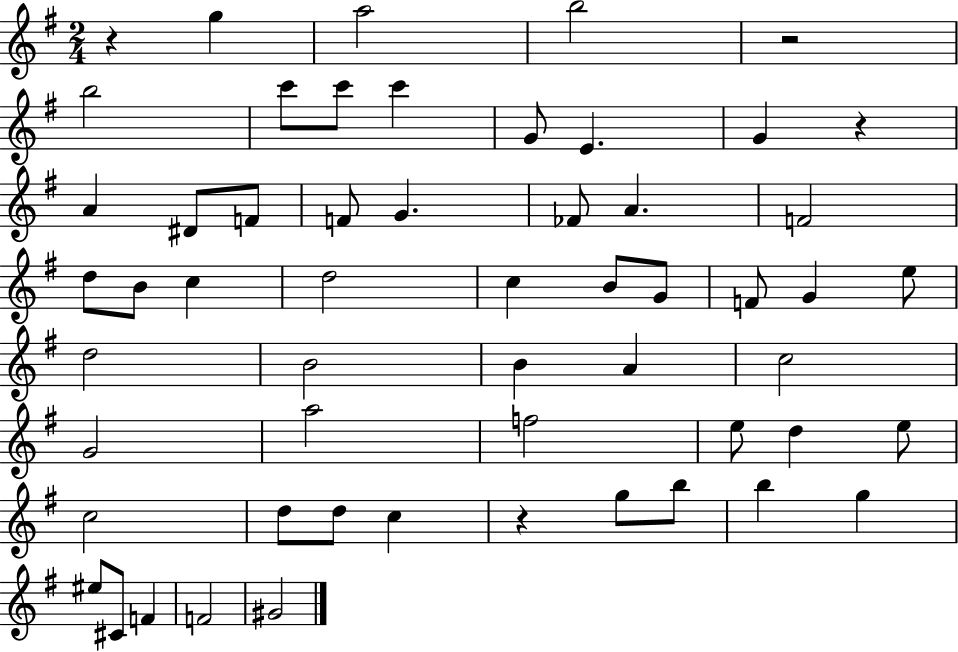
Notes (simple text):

R/q G5/q A5/h B5/h R/h B5/h C6/e C6/e C6/q G4/e E4/q. G4/q R/q A4/q D#4/e F4/e F4/e G4/q. Fb4/e A4/q. F4/h D5/e B4/e C5/q D5/h C5/q B4/e G4/e F4/e G4/q E5/e D5/h B4/h B4/q A4/q C5/h G4/h A5/h F5/h E5/e D5/q E5/e C5/h D5/e D5/e C5/q R/q G5/e B5/e B5/q G5/q E#5/e C#4/e F4/q F4/h G#4/h